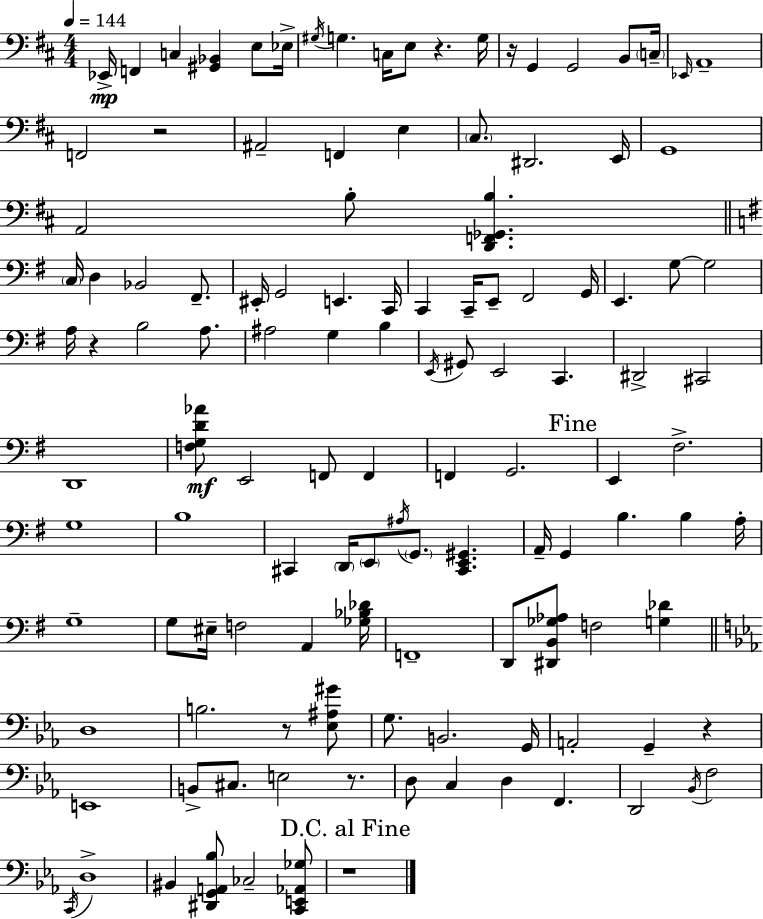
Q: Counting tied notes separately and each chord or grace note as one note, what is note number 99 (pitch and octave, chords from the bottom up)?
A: B2